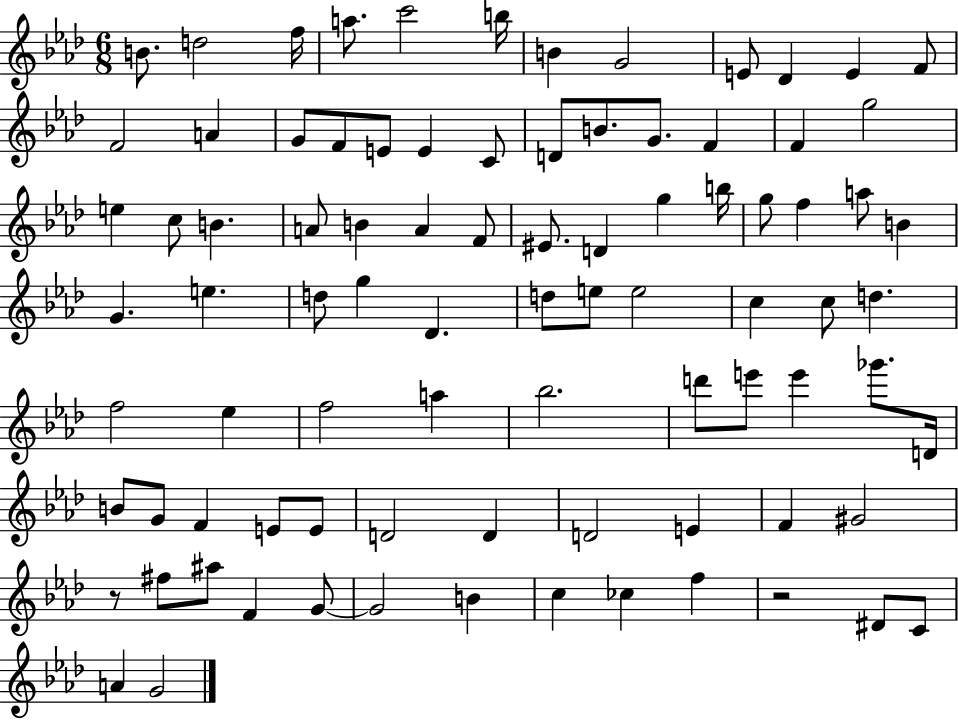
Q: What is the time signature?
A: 6/8